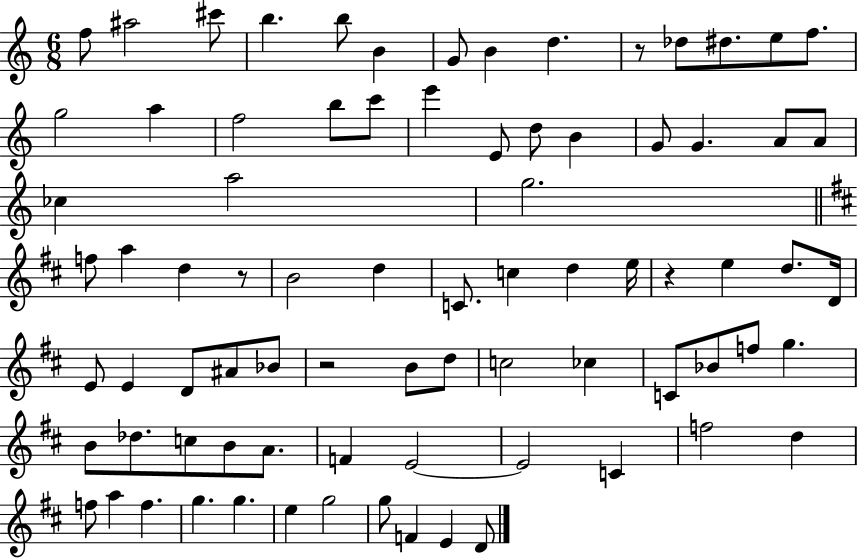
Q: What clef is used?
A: treble